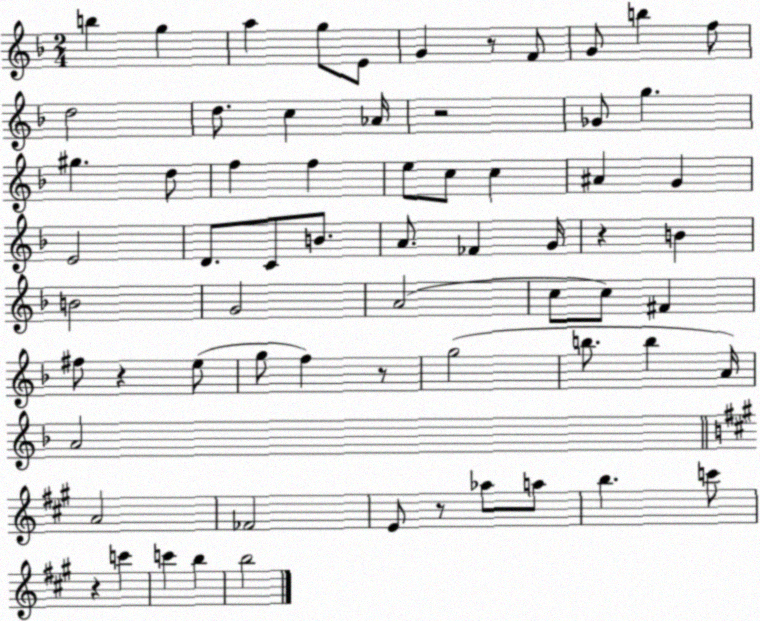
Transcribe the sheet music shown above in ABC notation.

X:1
T:
M:2/4
L:1/8
K:F
=b2 g2 | a2 g E | G2 z F | G =b2 f |
d4 | d3/2 c2 _A/2 | z4 | _G =g3 |
^g3 d | f2 f2 | e c c2 | ^A2 G2 |
E4 | D3/2 C =B3/2 | A3/2 _F2 G/2 | z2 =B2 |
=B4 | G4 | (A4 | c c) ^F2 |
^f z2 (e | g f2) z | (g4 | =b3/2 =b2 A/2) |
A4 ||
K:A
A4 | _F4 | E z _a =a | b3 =c' |
z2 =c'2 | =c'2 b2 | b4 |]